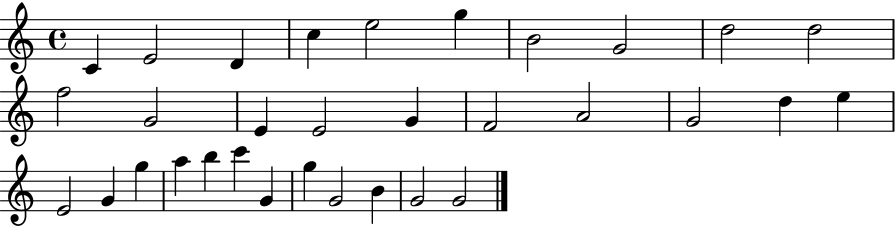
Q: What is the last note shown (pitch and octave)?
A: G4